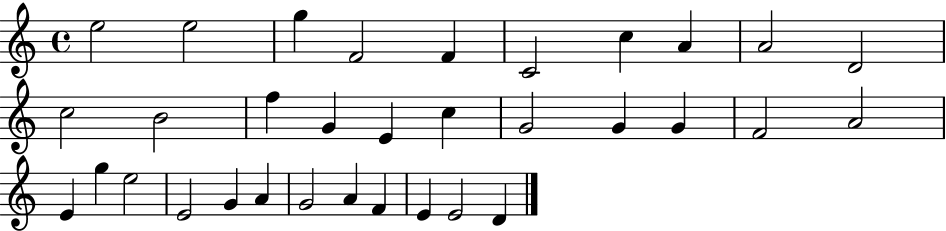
X:1
T:
M:C
L:1/8
K:C
e4 e4 | g2 F4 F2 | C4 c2 A2 | A4 D4 |
c4 B4 | f2 G2 E2 c2 | G4 G2 G2 | F4 A4 |
E2 g2 e4 | E4 G2 A2 | G4 A2 F2 | E2 E4 D2 |]